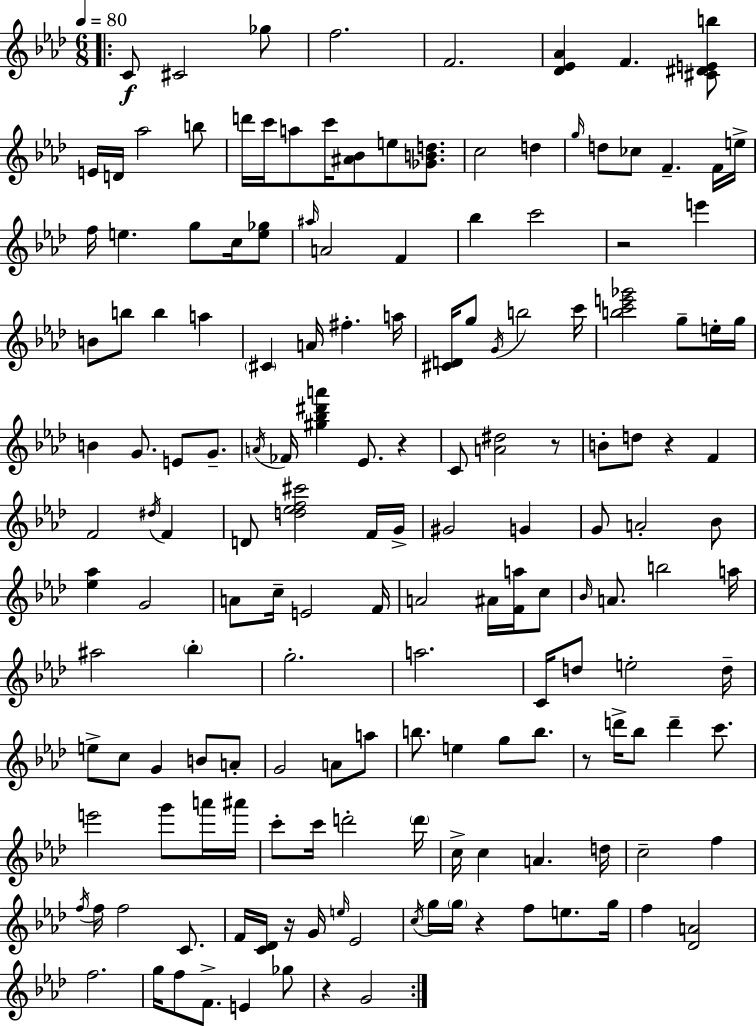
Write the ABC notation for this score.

X:1
T:
M:6/8
L:1/8
Q:1/4=80
K:Ab
|: !f!C ^C4 _g | f6 | F6 | [DEA]2 F3 [^C^D=E=b] |
=E/2 =D/2 a4 =b | =d'/2 c'/2 =a c'/2 [^AB] =e [_G=B=d]3/2 | c4 =d2 | {g/2} =d _c !tenuto!F3 F/2 !accent!=e/2 |
f/2 =e3 g c/2 [=e_g] | {^a/2} =A4 F2 | b2 c'4 | z4 =e'2 |
=B =b =b2 =a2 | ^C2 =A/2 .^f3 =a/2 | [^C=D]/2 g {/G/2} =b4 =c'/2 | [=bc'=e'_g']4 !tenuto!=g .=e/2 =g/2 |
=B2 G3/2 =E !tenuto!G3/2 | {/=A/2} _F/2 [^gb^d'=a']2 E3/2 z2 | C [=A^d]4 z | .=B =d z2 F2 |
F4 {/^d/2} F2 | =D [=def^c']4 F/2 !accent!G/2 | ^G4 =G2 | G .=A4 B |
[ea]2 G4 | =A !tenuto!c/2 =E4 F/2 | =A4 ^A/2 [F=a]/2 c | {B/2} =A3/2 =b4 =a/2 |
^a4 .b2 | .g6 | =a6 | C/2 =d .=e4 !tenuto!=d/2 |
!accent!=e c G2 =B .=A | G4 =A =a | =b3/2 =e2 g =b3/2 | z !accent!=d'/2 b !tenuto!=d'2 c'3/2 |
=e'4 g' =a'/2 ^a'/2 | .c' c'/2 .=d'4 =d'/2 | !accent!c/2 c2 =A3 =d/2 | !tenuto!c4 f2 |
{/f/2} f/2 f4 C3/2 | F/2 [CD]/2 z/2 G/2 {=e/2} _E4 | {/c/2} g/2 g/2 z2 f =e3/2 g/2 | f2 [D=A]4 |
f6 | g/2 f !accent!F3/2 =E2 _g | z2 G4 :|